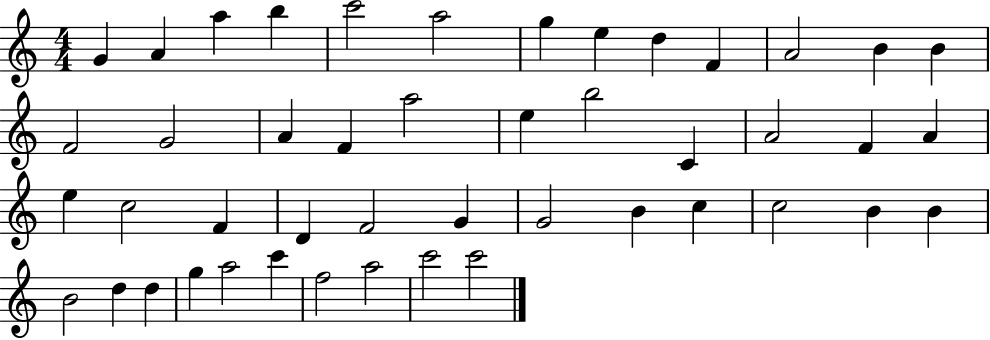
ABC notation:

X:1
T:
M:4/4
L:1/8
K:C
G2 A2 a2 b2 | c'4 a4 | g2 e2 d2 F2 | A4 B2 B2 |
F4 G4 | A2 F2 a4 | e2 b4 C2 | A4 F2 A2 |
e2 c4 F2 | D2 F4 G2 | G4 B2 c2 | c4 B2 B2 |
B4 d2 d2 | g2 a4 c'2 | f4 a4 | c'4 c'4 |]